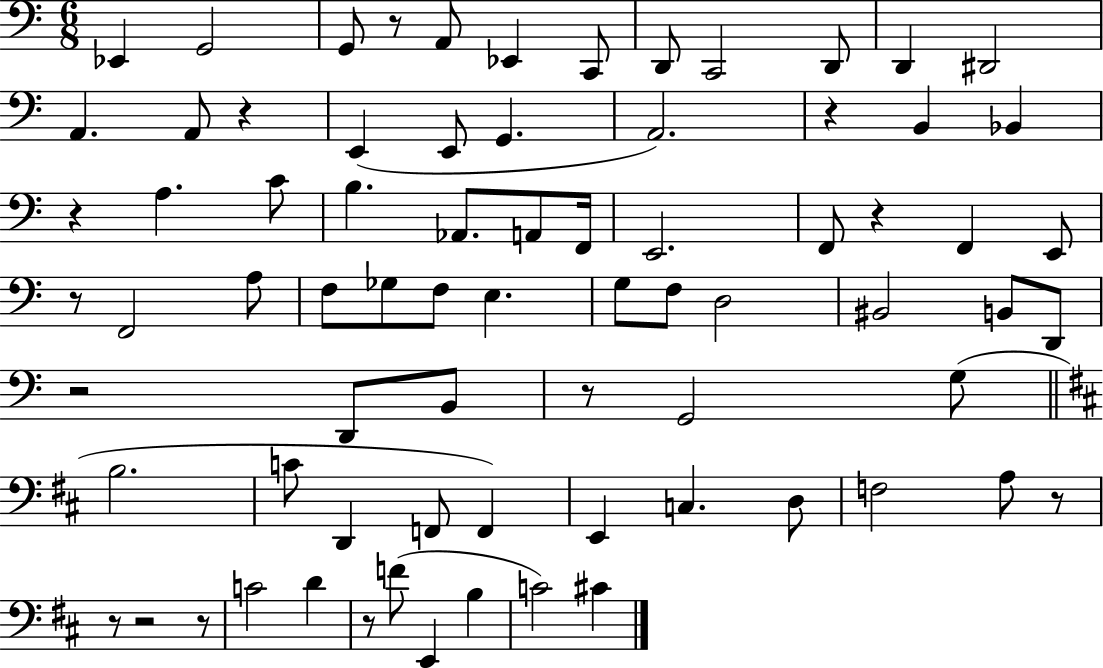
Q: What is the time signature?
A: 6/8